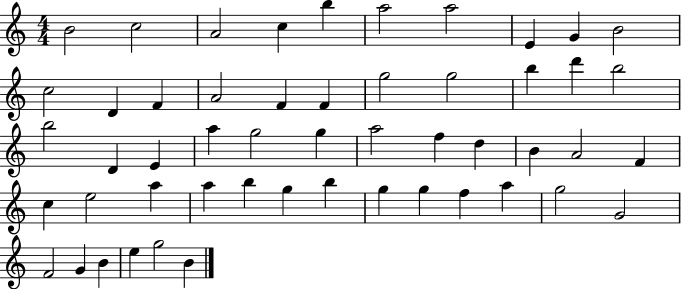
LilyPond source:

{
  \clef treble
  \numericTimeSignature
  \time 4/4
  \key c \major
  b'2 c''2 | a'2 c''4 b''4 | a''2 a''2 | e'4 g'4 b'2 | \break c''2 d'4 f'4 | a'2 f'4 f'4 | g''2 g''2 | b''4 d'''4 b''2 | \break b''2 d'4 e'4 | a''4 g''2 g''4 | a''2 f''4 d''4 | b'4 a'2 f'4 | \break c''4 e''2 a''4 | a''4 b''4 g''4 b''4 | g''4 g''4 f''4 a''4 | g''2 g'2 | \break f'2 g'4 b'4 | e''4 g''2 b'4 | \bar "|."
}